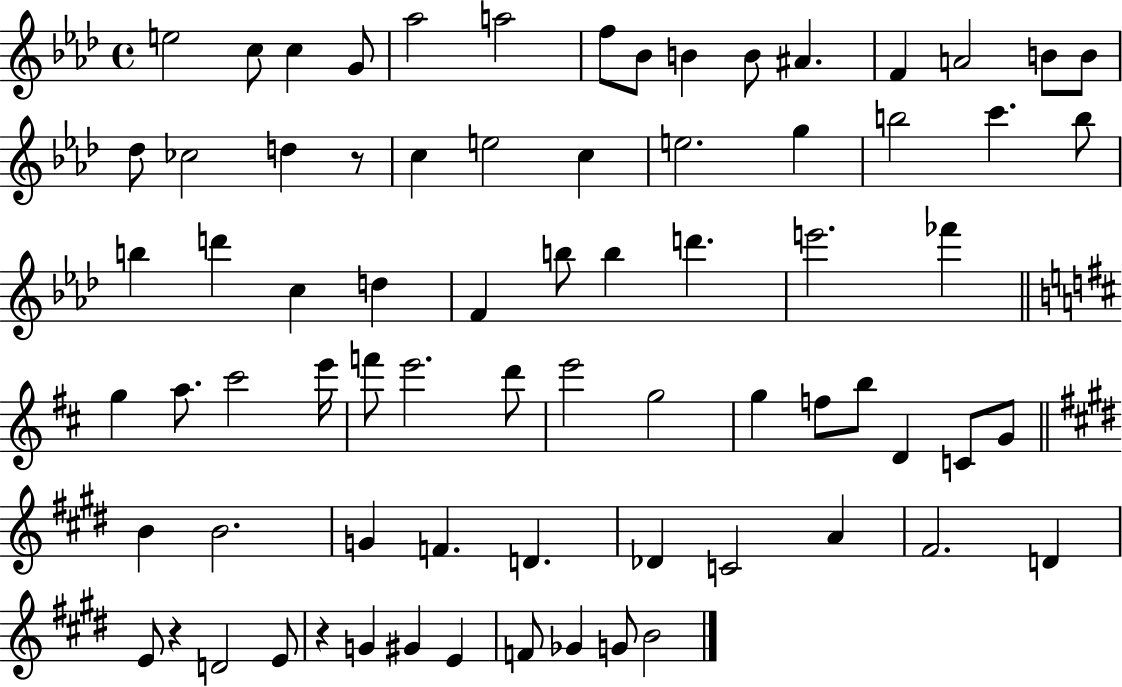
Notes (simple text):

E5/h C5/e C5/q G4/e Ab5/h A5/h F5/e Bb4/e B4/q B4/e A#4/q. F4/q A4/h B4/e B4/e Db5/e Cb5/h D5/q R/e C5/q E5/h C5/q E5/h. G5/q B5/h C6/q. B5/e B5/q D6/q C5/q D5/q F4/q B5/e B5/q D6/q. E6/h. Fb6/q G5/q A5/e. C#6/h E6/s F6/e E6/h. D6/e E6/h G5/h G5/q F5/e B5/e D4/q C4/e G4/e B4/q B4/h. G4/q F4/q. D4/q. Db4/q C4/h A4/q F#4/h. D4/q E4/e R/q D4/h E4/e R/q G4/q G#4/q E4/q F4/e Gb4/q G4/e B4/h